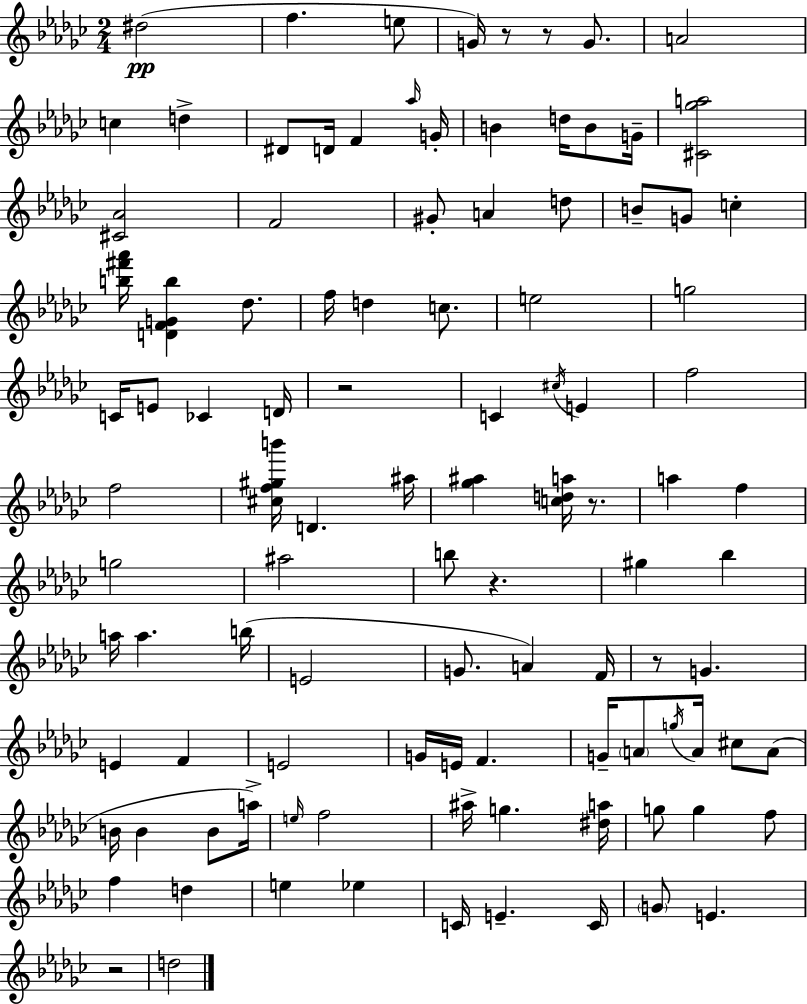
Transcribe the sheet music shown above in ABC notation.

X:1
T:
M:2/4
L:1/8
K:Ebm
(!pp!^d4 | f3 =e | =G/2) z z =G3/2 | =A4 |
=c2 !accent!=d2 | ^D =D/2 F2 {a/2} .=G/2 | =B2 =d/2 =B !tenuto!=G/2 | [^Cg=a]4 |
[^CA]4 | F4 | .^G =A2 =d | !tenuto!=B =G .=c2 |
[=b^f'a']/2 [=D=F=G=b]2 _d3/2 | f/2 =d2 =c3/2 | =e4 | =g4 |
=C/2 =E _C2 =D/2 | z4 | =C2 {/^c/2} =E2 | f4 |
f4 | [^cf^g=b']/2 =D3 ^a/2 | [g^a]2 [=c=d=a]/2 z3/2 | =a2 f2 |
=g4 | ^a4 | =b z3 | ^g2 b2 |
=a/2 =a3 (=b/2 | =E4 | =G3/2 =A2) F/2 | z =G3 |
=E2 F2 | =E4 | =G/2 =E/2 F3 | !tenuto!=G/2 =A {/=g/2} =A/2 ^c (=A |
=B/2 =B2 =B !accent!=a/2) | {=e/2} f4 | !accent!^a/2 =g3 [^d=a]/2 | =g =g2 f |
f2 =d2 | =e2 _e2 | =C/2 !tenuto!=E3 =C/2 | =G =E3 |
z4 | =d4 |]